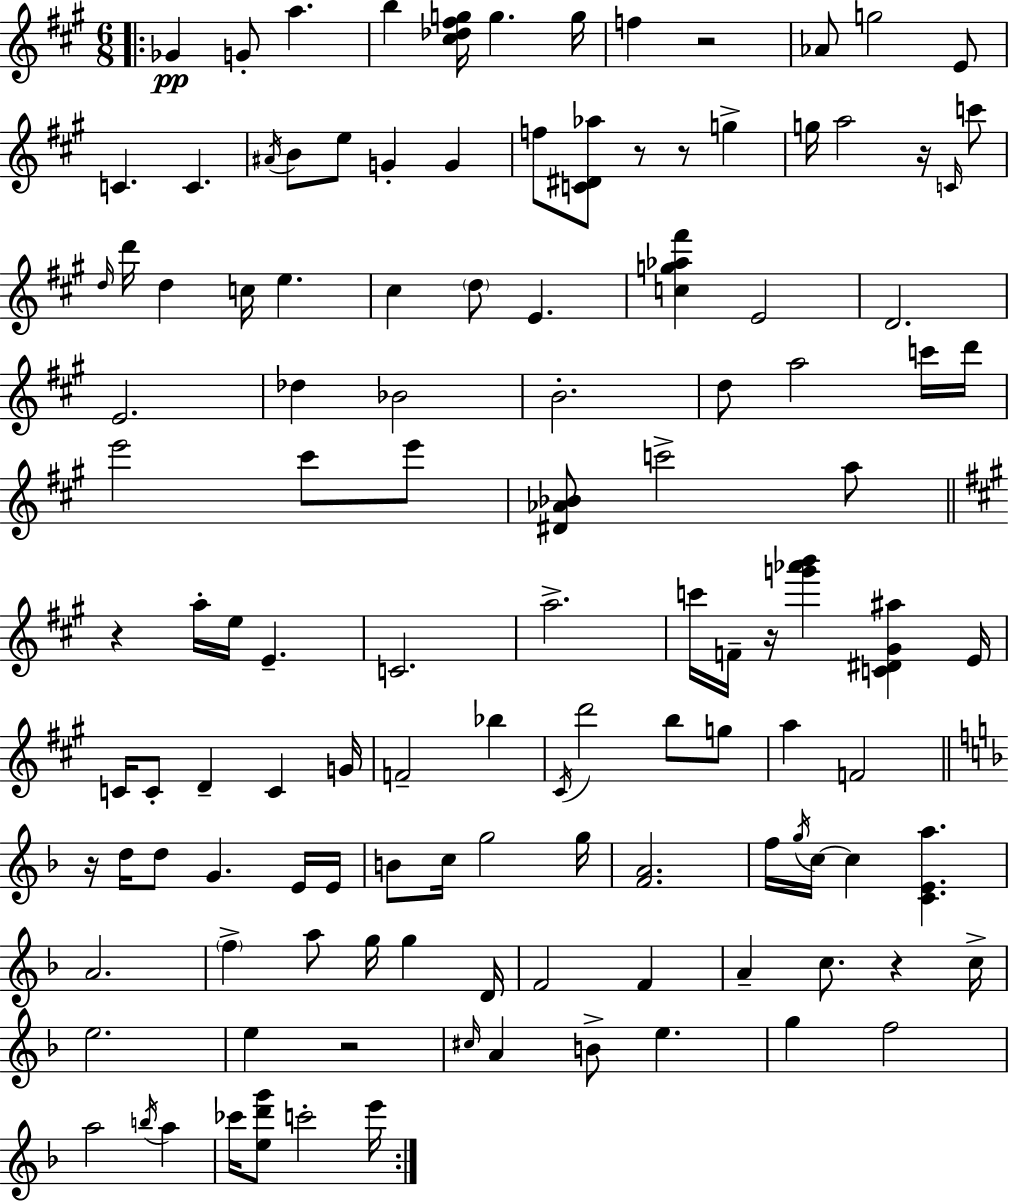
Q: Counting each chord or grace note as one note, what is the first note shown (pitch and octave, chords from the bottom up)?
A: Gb4